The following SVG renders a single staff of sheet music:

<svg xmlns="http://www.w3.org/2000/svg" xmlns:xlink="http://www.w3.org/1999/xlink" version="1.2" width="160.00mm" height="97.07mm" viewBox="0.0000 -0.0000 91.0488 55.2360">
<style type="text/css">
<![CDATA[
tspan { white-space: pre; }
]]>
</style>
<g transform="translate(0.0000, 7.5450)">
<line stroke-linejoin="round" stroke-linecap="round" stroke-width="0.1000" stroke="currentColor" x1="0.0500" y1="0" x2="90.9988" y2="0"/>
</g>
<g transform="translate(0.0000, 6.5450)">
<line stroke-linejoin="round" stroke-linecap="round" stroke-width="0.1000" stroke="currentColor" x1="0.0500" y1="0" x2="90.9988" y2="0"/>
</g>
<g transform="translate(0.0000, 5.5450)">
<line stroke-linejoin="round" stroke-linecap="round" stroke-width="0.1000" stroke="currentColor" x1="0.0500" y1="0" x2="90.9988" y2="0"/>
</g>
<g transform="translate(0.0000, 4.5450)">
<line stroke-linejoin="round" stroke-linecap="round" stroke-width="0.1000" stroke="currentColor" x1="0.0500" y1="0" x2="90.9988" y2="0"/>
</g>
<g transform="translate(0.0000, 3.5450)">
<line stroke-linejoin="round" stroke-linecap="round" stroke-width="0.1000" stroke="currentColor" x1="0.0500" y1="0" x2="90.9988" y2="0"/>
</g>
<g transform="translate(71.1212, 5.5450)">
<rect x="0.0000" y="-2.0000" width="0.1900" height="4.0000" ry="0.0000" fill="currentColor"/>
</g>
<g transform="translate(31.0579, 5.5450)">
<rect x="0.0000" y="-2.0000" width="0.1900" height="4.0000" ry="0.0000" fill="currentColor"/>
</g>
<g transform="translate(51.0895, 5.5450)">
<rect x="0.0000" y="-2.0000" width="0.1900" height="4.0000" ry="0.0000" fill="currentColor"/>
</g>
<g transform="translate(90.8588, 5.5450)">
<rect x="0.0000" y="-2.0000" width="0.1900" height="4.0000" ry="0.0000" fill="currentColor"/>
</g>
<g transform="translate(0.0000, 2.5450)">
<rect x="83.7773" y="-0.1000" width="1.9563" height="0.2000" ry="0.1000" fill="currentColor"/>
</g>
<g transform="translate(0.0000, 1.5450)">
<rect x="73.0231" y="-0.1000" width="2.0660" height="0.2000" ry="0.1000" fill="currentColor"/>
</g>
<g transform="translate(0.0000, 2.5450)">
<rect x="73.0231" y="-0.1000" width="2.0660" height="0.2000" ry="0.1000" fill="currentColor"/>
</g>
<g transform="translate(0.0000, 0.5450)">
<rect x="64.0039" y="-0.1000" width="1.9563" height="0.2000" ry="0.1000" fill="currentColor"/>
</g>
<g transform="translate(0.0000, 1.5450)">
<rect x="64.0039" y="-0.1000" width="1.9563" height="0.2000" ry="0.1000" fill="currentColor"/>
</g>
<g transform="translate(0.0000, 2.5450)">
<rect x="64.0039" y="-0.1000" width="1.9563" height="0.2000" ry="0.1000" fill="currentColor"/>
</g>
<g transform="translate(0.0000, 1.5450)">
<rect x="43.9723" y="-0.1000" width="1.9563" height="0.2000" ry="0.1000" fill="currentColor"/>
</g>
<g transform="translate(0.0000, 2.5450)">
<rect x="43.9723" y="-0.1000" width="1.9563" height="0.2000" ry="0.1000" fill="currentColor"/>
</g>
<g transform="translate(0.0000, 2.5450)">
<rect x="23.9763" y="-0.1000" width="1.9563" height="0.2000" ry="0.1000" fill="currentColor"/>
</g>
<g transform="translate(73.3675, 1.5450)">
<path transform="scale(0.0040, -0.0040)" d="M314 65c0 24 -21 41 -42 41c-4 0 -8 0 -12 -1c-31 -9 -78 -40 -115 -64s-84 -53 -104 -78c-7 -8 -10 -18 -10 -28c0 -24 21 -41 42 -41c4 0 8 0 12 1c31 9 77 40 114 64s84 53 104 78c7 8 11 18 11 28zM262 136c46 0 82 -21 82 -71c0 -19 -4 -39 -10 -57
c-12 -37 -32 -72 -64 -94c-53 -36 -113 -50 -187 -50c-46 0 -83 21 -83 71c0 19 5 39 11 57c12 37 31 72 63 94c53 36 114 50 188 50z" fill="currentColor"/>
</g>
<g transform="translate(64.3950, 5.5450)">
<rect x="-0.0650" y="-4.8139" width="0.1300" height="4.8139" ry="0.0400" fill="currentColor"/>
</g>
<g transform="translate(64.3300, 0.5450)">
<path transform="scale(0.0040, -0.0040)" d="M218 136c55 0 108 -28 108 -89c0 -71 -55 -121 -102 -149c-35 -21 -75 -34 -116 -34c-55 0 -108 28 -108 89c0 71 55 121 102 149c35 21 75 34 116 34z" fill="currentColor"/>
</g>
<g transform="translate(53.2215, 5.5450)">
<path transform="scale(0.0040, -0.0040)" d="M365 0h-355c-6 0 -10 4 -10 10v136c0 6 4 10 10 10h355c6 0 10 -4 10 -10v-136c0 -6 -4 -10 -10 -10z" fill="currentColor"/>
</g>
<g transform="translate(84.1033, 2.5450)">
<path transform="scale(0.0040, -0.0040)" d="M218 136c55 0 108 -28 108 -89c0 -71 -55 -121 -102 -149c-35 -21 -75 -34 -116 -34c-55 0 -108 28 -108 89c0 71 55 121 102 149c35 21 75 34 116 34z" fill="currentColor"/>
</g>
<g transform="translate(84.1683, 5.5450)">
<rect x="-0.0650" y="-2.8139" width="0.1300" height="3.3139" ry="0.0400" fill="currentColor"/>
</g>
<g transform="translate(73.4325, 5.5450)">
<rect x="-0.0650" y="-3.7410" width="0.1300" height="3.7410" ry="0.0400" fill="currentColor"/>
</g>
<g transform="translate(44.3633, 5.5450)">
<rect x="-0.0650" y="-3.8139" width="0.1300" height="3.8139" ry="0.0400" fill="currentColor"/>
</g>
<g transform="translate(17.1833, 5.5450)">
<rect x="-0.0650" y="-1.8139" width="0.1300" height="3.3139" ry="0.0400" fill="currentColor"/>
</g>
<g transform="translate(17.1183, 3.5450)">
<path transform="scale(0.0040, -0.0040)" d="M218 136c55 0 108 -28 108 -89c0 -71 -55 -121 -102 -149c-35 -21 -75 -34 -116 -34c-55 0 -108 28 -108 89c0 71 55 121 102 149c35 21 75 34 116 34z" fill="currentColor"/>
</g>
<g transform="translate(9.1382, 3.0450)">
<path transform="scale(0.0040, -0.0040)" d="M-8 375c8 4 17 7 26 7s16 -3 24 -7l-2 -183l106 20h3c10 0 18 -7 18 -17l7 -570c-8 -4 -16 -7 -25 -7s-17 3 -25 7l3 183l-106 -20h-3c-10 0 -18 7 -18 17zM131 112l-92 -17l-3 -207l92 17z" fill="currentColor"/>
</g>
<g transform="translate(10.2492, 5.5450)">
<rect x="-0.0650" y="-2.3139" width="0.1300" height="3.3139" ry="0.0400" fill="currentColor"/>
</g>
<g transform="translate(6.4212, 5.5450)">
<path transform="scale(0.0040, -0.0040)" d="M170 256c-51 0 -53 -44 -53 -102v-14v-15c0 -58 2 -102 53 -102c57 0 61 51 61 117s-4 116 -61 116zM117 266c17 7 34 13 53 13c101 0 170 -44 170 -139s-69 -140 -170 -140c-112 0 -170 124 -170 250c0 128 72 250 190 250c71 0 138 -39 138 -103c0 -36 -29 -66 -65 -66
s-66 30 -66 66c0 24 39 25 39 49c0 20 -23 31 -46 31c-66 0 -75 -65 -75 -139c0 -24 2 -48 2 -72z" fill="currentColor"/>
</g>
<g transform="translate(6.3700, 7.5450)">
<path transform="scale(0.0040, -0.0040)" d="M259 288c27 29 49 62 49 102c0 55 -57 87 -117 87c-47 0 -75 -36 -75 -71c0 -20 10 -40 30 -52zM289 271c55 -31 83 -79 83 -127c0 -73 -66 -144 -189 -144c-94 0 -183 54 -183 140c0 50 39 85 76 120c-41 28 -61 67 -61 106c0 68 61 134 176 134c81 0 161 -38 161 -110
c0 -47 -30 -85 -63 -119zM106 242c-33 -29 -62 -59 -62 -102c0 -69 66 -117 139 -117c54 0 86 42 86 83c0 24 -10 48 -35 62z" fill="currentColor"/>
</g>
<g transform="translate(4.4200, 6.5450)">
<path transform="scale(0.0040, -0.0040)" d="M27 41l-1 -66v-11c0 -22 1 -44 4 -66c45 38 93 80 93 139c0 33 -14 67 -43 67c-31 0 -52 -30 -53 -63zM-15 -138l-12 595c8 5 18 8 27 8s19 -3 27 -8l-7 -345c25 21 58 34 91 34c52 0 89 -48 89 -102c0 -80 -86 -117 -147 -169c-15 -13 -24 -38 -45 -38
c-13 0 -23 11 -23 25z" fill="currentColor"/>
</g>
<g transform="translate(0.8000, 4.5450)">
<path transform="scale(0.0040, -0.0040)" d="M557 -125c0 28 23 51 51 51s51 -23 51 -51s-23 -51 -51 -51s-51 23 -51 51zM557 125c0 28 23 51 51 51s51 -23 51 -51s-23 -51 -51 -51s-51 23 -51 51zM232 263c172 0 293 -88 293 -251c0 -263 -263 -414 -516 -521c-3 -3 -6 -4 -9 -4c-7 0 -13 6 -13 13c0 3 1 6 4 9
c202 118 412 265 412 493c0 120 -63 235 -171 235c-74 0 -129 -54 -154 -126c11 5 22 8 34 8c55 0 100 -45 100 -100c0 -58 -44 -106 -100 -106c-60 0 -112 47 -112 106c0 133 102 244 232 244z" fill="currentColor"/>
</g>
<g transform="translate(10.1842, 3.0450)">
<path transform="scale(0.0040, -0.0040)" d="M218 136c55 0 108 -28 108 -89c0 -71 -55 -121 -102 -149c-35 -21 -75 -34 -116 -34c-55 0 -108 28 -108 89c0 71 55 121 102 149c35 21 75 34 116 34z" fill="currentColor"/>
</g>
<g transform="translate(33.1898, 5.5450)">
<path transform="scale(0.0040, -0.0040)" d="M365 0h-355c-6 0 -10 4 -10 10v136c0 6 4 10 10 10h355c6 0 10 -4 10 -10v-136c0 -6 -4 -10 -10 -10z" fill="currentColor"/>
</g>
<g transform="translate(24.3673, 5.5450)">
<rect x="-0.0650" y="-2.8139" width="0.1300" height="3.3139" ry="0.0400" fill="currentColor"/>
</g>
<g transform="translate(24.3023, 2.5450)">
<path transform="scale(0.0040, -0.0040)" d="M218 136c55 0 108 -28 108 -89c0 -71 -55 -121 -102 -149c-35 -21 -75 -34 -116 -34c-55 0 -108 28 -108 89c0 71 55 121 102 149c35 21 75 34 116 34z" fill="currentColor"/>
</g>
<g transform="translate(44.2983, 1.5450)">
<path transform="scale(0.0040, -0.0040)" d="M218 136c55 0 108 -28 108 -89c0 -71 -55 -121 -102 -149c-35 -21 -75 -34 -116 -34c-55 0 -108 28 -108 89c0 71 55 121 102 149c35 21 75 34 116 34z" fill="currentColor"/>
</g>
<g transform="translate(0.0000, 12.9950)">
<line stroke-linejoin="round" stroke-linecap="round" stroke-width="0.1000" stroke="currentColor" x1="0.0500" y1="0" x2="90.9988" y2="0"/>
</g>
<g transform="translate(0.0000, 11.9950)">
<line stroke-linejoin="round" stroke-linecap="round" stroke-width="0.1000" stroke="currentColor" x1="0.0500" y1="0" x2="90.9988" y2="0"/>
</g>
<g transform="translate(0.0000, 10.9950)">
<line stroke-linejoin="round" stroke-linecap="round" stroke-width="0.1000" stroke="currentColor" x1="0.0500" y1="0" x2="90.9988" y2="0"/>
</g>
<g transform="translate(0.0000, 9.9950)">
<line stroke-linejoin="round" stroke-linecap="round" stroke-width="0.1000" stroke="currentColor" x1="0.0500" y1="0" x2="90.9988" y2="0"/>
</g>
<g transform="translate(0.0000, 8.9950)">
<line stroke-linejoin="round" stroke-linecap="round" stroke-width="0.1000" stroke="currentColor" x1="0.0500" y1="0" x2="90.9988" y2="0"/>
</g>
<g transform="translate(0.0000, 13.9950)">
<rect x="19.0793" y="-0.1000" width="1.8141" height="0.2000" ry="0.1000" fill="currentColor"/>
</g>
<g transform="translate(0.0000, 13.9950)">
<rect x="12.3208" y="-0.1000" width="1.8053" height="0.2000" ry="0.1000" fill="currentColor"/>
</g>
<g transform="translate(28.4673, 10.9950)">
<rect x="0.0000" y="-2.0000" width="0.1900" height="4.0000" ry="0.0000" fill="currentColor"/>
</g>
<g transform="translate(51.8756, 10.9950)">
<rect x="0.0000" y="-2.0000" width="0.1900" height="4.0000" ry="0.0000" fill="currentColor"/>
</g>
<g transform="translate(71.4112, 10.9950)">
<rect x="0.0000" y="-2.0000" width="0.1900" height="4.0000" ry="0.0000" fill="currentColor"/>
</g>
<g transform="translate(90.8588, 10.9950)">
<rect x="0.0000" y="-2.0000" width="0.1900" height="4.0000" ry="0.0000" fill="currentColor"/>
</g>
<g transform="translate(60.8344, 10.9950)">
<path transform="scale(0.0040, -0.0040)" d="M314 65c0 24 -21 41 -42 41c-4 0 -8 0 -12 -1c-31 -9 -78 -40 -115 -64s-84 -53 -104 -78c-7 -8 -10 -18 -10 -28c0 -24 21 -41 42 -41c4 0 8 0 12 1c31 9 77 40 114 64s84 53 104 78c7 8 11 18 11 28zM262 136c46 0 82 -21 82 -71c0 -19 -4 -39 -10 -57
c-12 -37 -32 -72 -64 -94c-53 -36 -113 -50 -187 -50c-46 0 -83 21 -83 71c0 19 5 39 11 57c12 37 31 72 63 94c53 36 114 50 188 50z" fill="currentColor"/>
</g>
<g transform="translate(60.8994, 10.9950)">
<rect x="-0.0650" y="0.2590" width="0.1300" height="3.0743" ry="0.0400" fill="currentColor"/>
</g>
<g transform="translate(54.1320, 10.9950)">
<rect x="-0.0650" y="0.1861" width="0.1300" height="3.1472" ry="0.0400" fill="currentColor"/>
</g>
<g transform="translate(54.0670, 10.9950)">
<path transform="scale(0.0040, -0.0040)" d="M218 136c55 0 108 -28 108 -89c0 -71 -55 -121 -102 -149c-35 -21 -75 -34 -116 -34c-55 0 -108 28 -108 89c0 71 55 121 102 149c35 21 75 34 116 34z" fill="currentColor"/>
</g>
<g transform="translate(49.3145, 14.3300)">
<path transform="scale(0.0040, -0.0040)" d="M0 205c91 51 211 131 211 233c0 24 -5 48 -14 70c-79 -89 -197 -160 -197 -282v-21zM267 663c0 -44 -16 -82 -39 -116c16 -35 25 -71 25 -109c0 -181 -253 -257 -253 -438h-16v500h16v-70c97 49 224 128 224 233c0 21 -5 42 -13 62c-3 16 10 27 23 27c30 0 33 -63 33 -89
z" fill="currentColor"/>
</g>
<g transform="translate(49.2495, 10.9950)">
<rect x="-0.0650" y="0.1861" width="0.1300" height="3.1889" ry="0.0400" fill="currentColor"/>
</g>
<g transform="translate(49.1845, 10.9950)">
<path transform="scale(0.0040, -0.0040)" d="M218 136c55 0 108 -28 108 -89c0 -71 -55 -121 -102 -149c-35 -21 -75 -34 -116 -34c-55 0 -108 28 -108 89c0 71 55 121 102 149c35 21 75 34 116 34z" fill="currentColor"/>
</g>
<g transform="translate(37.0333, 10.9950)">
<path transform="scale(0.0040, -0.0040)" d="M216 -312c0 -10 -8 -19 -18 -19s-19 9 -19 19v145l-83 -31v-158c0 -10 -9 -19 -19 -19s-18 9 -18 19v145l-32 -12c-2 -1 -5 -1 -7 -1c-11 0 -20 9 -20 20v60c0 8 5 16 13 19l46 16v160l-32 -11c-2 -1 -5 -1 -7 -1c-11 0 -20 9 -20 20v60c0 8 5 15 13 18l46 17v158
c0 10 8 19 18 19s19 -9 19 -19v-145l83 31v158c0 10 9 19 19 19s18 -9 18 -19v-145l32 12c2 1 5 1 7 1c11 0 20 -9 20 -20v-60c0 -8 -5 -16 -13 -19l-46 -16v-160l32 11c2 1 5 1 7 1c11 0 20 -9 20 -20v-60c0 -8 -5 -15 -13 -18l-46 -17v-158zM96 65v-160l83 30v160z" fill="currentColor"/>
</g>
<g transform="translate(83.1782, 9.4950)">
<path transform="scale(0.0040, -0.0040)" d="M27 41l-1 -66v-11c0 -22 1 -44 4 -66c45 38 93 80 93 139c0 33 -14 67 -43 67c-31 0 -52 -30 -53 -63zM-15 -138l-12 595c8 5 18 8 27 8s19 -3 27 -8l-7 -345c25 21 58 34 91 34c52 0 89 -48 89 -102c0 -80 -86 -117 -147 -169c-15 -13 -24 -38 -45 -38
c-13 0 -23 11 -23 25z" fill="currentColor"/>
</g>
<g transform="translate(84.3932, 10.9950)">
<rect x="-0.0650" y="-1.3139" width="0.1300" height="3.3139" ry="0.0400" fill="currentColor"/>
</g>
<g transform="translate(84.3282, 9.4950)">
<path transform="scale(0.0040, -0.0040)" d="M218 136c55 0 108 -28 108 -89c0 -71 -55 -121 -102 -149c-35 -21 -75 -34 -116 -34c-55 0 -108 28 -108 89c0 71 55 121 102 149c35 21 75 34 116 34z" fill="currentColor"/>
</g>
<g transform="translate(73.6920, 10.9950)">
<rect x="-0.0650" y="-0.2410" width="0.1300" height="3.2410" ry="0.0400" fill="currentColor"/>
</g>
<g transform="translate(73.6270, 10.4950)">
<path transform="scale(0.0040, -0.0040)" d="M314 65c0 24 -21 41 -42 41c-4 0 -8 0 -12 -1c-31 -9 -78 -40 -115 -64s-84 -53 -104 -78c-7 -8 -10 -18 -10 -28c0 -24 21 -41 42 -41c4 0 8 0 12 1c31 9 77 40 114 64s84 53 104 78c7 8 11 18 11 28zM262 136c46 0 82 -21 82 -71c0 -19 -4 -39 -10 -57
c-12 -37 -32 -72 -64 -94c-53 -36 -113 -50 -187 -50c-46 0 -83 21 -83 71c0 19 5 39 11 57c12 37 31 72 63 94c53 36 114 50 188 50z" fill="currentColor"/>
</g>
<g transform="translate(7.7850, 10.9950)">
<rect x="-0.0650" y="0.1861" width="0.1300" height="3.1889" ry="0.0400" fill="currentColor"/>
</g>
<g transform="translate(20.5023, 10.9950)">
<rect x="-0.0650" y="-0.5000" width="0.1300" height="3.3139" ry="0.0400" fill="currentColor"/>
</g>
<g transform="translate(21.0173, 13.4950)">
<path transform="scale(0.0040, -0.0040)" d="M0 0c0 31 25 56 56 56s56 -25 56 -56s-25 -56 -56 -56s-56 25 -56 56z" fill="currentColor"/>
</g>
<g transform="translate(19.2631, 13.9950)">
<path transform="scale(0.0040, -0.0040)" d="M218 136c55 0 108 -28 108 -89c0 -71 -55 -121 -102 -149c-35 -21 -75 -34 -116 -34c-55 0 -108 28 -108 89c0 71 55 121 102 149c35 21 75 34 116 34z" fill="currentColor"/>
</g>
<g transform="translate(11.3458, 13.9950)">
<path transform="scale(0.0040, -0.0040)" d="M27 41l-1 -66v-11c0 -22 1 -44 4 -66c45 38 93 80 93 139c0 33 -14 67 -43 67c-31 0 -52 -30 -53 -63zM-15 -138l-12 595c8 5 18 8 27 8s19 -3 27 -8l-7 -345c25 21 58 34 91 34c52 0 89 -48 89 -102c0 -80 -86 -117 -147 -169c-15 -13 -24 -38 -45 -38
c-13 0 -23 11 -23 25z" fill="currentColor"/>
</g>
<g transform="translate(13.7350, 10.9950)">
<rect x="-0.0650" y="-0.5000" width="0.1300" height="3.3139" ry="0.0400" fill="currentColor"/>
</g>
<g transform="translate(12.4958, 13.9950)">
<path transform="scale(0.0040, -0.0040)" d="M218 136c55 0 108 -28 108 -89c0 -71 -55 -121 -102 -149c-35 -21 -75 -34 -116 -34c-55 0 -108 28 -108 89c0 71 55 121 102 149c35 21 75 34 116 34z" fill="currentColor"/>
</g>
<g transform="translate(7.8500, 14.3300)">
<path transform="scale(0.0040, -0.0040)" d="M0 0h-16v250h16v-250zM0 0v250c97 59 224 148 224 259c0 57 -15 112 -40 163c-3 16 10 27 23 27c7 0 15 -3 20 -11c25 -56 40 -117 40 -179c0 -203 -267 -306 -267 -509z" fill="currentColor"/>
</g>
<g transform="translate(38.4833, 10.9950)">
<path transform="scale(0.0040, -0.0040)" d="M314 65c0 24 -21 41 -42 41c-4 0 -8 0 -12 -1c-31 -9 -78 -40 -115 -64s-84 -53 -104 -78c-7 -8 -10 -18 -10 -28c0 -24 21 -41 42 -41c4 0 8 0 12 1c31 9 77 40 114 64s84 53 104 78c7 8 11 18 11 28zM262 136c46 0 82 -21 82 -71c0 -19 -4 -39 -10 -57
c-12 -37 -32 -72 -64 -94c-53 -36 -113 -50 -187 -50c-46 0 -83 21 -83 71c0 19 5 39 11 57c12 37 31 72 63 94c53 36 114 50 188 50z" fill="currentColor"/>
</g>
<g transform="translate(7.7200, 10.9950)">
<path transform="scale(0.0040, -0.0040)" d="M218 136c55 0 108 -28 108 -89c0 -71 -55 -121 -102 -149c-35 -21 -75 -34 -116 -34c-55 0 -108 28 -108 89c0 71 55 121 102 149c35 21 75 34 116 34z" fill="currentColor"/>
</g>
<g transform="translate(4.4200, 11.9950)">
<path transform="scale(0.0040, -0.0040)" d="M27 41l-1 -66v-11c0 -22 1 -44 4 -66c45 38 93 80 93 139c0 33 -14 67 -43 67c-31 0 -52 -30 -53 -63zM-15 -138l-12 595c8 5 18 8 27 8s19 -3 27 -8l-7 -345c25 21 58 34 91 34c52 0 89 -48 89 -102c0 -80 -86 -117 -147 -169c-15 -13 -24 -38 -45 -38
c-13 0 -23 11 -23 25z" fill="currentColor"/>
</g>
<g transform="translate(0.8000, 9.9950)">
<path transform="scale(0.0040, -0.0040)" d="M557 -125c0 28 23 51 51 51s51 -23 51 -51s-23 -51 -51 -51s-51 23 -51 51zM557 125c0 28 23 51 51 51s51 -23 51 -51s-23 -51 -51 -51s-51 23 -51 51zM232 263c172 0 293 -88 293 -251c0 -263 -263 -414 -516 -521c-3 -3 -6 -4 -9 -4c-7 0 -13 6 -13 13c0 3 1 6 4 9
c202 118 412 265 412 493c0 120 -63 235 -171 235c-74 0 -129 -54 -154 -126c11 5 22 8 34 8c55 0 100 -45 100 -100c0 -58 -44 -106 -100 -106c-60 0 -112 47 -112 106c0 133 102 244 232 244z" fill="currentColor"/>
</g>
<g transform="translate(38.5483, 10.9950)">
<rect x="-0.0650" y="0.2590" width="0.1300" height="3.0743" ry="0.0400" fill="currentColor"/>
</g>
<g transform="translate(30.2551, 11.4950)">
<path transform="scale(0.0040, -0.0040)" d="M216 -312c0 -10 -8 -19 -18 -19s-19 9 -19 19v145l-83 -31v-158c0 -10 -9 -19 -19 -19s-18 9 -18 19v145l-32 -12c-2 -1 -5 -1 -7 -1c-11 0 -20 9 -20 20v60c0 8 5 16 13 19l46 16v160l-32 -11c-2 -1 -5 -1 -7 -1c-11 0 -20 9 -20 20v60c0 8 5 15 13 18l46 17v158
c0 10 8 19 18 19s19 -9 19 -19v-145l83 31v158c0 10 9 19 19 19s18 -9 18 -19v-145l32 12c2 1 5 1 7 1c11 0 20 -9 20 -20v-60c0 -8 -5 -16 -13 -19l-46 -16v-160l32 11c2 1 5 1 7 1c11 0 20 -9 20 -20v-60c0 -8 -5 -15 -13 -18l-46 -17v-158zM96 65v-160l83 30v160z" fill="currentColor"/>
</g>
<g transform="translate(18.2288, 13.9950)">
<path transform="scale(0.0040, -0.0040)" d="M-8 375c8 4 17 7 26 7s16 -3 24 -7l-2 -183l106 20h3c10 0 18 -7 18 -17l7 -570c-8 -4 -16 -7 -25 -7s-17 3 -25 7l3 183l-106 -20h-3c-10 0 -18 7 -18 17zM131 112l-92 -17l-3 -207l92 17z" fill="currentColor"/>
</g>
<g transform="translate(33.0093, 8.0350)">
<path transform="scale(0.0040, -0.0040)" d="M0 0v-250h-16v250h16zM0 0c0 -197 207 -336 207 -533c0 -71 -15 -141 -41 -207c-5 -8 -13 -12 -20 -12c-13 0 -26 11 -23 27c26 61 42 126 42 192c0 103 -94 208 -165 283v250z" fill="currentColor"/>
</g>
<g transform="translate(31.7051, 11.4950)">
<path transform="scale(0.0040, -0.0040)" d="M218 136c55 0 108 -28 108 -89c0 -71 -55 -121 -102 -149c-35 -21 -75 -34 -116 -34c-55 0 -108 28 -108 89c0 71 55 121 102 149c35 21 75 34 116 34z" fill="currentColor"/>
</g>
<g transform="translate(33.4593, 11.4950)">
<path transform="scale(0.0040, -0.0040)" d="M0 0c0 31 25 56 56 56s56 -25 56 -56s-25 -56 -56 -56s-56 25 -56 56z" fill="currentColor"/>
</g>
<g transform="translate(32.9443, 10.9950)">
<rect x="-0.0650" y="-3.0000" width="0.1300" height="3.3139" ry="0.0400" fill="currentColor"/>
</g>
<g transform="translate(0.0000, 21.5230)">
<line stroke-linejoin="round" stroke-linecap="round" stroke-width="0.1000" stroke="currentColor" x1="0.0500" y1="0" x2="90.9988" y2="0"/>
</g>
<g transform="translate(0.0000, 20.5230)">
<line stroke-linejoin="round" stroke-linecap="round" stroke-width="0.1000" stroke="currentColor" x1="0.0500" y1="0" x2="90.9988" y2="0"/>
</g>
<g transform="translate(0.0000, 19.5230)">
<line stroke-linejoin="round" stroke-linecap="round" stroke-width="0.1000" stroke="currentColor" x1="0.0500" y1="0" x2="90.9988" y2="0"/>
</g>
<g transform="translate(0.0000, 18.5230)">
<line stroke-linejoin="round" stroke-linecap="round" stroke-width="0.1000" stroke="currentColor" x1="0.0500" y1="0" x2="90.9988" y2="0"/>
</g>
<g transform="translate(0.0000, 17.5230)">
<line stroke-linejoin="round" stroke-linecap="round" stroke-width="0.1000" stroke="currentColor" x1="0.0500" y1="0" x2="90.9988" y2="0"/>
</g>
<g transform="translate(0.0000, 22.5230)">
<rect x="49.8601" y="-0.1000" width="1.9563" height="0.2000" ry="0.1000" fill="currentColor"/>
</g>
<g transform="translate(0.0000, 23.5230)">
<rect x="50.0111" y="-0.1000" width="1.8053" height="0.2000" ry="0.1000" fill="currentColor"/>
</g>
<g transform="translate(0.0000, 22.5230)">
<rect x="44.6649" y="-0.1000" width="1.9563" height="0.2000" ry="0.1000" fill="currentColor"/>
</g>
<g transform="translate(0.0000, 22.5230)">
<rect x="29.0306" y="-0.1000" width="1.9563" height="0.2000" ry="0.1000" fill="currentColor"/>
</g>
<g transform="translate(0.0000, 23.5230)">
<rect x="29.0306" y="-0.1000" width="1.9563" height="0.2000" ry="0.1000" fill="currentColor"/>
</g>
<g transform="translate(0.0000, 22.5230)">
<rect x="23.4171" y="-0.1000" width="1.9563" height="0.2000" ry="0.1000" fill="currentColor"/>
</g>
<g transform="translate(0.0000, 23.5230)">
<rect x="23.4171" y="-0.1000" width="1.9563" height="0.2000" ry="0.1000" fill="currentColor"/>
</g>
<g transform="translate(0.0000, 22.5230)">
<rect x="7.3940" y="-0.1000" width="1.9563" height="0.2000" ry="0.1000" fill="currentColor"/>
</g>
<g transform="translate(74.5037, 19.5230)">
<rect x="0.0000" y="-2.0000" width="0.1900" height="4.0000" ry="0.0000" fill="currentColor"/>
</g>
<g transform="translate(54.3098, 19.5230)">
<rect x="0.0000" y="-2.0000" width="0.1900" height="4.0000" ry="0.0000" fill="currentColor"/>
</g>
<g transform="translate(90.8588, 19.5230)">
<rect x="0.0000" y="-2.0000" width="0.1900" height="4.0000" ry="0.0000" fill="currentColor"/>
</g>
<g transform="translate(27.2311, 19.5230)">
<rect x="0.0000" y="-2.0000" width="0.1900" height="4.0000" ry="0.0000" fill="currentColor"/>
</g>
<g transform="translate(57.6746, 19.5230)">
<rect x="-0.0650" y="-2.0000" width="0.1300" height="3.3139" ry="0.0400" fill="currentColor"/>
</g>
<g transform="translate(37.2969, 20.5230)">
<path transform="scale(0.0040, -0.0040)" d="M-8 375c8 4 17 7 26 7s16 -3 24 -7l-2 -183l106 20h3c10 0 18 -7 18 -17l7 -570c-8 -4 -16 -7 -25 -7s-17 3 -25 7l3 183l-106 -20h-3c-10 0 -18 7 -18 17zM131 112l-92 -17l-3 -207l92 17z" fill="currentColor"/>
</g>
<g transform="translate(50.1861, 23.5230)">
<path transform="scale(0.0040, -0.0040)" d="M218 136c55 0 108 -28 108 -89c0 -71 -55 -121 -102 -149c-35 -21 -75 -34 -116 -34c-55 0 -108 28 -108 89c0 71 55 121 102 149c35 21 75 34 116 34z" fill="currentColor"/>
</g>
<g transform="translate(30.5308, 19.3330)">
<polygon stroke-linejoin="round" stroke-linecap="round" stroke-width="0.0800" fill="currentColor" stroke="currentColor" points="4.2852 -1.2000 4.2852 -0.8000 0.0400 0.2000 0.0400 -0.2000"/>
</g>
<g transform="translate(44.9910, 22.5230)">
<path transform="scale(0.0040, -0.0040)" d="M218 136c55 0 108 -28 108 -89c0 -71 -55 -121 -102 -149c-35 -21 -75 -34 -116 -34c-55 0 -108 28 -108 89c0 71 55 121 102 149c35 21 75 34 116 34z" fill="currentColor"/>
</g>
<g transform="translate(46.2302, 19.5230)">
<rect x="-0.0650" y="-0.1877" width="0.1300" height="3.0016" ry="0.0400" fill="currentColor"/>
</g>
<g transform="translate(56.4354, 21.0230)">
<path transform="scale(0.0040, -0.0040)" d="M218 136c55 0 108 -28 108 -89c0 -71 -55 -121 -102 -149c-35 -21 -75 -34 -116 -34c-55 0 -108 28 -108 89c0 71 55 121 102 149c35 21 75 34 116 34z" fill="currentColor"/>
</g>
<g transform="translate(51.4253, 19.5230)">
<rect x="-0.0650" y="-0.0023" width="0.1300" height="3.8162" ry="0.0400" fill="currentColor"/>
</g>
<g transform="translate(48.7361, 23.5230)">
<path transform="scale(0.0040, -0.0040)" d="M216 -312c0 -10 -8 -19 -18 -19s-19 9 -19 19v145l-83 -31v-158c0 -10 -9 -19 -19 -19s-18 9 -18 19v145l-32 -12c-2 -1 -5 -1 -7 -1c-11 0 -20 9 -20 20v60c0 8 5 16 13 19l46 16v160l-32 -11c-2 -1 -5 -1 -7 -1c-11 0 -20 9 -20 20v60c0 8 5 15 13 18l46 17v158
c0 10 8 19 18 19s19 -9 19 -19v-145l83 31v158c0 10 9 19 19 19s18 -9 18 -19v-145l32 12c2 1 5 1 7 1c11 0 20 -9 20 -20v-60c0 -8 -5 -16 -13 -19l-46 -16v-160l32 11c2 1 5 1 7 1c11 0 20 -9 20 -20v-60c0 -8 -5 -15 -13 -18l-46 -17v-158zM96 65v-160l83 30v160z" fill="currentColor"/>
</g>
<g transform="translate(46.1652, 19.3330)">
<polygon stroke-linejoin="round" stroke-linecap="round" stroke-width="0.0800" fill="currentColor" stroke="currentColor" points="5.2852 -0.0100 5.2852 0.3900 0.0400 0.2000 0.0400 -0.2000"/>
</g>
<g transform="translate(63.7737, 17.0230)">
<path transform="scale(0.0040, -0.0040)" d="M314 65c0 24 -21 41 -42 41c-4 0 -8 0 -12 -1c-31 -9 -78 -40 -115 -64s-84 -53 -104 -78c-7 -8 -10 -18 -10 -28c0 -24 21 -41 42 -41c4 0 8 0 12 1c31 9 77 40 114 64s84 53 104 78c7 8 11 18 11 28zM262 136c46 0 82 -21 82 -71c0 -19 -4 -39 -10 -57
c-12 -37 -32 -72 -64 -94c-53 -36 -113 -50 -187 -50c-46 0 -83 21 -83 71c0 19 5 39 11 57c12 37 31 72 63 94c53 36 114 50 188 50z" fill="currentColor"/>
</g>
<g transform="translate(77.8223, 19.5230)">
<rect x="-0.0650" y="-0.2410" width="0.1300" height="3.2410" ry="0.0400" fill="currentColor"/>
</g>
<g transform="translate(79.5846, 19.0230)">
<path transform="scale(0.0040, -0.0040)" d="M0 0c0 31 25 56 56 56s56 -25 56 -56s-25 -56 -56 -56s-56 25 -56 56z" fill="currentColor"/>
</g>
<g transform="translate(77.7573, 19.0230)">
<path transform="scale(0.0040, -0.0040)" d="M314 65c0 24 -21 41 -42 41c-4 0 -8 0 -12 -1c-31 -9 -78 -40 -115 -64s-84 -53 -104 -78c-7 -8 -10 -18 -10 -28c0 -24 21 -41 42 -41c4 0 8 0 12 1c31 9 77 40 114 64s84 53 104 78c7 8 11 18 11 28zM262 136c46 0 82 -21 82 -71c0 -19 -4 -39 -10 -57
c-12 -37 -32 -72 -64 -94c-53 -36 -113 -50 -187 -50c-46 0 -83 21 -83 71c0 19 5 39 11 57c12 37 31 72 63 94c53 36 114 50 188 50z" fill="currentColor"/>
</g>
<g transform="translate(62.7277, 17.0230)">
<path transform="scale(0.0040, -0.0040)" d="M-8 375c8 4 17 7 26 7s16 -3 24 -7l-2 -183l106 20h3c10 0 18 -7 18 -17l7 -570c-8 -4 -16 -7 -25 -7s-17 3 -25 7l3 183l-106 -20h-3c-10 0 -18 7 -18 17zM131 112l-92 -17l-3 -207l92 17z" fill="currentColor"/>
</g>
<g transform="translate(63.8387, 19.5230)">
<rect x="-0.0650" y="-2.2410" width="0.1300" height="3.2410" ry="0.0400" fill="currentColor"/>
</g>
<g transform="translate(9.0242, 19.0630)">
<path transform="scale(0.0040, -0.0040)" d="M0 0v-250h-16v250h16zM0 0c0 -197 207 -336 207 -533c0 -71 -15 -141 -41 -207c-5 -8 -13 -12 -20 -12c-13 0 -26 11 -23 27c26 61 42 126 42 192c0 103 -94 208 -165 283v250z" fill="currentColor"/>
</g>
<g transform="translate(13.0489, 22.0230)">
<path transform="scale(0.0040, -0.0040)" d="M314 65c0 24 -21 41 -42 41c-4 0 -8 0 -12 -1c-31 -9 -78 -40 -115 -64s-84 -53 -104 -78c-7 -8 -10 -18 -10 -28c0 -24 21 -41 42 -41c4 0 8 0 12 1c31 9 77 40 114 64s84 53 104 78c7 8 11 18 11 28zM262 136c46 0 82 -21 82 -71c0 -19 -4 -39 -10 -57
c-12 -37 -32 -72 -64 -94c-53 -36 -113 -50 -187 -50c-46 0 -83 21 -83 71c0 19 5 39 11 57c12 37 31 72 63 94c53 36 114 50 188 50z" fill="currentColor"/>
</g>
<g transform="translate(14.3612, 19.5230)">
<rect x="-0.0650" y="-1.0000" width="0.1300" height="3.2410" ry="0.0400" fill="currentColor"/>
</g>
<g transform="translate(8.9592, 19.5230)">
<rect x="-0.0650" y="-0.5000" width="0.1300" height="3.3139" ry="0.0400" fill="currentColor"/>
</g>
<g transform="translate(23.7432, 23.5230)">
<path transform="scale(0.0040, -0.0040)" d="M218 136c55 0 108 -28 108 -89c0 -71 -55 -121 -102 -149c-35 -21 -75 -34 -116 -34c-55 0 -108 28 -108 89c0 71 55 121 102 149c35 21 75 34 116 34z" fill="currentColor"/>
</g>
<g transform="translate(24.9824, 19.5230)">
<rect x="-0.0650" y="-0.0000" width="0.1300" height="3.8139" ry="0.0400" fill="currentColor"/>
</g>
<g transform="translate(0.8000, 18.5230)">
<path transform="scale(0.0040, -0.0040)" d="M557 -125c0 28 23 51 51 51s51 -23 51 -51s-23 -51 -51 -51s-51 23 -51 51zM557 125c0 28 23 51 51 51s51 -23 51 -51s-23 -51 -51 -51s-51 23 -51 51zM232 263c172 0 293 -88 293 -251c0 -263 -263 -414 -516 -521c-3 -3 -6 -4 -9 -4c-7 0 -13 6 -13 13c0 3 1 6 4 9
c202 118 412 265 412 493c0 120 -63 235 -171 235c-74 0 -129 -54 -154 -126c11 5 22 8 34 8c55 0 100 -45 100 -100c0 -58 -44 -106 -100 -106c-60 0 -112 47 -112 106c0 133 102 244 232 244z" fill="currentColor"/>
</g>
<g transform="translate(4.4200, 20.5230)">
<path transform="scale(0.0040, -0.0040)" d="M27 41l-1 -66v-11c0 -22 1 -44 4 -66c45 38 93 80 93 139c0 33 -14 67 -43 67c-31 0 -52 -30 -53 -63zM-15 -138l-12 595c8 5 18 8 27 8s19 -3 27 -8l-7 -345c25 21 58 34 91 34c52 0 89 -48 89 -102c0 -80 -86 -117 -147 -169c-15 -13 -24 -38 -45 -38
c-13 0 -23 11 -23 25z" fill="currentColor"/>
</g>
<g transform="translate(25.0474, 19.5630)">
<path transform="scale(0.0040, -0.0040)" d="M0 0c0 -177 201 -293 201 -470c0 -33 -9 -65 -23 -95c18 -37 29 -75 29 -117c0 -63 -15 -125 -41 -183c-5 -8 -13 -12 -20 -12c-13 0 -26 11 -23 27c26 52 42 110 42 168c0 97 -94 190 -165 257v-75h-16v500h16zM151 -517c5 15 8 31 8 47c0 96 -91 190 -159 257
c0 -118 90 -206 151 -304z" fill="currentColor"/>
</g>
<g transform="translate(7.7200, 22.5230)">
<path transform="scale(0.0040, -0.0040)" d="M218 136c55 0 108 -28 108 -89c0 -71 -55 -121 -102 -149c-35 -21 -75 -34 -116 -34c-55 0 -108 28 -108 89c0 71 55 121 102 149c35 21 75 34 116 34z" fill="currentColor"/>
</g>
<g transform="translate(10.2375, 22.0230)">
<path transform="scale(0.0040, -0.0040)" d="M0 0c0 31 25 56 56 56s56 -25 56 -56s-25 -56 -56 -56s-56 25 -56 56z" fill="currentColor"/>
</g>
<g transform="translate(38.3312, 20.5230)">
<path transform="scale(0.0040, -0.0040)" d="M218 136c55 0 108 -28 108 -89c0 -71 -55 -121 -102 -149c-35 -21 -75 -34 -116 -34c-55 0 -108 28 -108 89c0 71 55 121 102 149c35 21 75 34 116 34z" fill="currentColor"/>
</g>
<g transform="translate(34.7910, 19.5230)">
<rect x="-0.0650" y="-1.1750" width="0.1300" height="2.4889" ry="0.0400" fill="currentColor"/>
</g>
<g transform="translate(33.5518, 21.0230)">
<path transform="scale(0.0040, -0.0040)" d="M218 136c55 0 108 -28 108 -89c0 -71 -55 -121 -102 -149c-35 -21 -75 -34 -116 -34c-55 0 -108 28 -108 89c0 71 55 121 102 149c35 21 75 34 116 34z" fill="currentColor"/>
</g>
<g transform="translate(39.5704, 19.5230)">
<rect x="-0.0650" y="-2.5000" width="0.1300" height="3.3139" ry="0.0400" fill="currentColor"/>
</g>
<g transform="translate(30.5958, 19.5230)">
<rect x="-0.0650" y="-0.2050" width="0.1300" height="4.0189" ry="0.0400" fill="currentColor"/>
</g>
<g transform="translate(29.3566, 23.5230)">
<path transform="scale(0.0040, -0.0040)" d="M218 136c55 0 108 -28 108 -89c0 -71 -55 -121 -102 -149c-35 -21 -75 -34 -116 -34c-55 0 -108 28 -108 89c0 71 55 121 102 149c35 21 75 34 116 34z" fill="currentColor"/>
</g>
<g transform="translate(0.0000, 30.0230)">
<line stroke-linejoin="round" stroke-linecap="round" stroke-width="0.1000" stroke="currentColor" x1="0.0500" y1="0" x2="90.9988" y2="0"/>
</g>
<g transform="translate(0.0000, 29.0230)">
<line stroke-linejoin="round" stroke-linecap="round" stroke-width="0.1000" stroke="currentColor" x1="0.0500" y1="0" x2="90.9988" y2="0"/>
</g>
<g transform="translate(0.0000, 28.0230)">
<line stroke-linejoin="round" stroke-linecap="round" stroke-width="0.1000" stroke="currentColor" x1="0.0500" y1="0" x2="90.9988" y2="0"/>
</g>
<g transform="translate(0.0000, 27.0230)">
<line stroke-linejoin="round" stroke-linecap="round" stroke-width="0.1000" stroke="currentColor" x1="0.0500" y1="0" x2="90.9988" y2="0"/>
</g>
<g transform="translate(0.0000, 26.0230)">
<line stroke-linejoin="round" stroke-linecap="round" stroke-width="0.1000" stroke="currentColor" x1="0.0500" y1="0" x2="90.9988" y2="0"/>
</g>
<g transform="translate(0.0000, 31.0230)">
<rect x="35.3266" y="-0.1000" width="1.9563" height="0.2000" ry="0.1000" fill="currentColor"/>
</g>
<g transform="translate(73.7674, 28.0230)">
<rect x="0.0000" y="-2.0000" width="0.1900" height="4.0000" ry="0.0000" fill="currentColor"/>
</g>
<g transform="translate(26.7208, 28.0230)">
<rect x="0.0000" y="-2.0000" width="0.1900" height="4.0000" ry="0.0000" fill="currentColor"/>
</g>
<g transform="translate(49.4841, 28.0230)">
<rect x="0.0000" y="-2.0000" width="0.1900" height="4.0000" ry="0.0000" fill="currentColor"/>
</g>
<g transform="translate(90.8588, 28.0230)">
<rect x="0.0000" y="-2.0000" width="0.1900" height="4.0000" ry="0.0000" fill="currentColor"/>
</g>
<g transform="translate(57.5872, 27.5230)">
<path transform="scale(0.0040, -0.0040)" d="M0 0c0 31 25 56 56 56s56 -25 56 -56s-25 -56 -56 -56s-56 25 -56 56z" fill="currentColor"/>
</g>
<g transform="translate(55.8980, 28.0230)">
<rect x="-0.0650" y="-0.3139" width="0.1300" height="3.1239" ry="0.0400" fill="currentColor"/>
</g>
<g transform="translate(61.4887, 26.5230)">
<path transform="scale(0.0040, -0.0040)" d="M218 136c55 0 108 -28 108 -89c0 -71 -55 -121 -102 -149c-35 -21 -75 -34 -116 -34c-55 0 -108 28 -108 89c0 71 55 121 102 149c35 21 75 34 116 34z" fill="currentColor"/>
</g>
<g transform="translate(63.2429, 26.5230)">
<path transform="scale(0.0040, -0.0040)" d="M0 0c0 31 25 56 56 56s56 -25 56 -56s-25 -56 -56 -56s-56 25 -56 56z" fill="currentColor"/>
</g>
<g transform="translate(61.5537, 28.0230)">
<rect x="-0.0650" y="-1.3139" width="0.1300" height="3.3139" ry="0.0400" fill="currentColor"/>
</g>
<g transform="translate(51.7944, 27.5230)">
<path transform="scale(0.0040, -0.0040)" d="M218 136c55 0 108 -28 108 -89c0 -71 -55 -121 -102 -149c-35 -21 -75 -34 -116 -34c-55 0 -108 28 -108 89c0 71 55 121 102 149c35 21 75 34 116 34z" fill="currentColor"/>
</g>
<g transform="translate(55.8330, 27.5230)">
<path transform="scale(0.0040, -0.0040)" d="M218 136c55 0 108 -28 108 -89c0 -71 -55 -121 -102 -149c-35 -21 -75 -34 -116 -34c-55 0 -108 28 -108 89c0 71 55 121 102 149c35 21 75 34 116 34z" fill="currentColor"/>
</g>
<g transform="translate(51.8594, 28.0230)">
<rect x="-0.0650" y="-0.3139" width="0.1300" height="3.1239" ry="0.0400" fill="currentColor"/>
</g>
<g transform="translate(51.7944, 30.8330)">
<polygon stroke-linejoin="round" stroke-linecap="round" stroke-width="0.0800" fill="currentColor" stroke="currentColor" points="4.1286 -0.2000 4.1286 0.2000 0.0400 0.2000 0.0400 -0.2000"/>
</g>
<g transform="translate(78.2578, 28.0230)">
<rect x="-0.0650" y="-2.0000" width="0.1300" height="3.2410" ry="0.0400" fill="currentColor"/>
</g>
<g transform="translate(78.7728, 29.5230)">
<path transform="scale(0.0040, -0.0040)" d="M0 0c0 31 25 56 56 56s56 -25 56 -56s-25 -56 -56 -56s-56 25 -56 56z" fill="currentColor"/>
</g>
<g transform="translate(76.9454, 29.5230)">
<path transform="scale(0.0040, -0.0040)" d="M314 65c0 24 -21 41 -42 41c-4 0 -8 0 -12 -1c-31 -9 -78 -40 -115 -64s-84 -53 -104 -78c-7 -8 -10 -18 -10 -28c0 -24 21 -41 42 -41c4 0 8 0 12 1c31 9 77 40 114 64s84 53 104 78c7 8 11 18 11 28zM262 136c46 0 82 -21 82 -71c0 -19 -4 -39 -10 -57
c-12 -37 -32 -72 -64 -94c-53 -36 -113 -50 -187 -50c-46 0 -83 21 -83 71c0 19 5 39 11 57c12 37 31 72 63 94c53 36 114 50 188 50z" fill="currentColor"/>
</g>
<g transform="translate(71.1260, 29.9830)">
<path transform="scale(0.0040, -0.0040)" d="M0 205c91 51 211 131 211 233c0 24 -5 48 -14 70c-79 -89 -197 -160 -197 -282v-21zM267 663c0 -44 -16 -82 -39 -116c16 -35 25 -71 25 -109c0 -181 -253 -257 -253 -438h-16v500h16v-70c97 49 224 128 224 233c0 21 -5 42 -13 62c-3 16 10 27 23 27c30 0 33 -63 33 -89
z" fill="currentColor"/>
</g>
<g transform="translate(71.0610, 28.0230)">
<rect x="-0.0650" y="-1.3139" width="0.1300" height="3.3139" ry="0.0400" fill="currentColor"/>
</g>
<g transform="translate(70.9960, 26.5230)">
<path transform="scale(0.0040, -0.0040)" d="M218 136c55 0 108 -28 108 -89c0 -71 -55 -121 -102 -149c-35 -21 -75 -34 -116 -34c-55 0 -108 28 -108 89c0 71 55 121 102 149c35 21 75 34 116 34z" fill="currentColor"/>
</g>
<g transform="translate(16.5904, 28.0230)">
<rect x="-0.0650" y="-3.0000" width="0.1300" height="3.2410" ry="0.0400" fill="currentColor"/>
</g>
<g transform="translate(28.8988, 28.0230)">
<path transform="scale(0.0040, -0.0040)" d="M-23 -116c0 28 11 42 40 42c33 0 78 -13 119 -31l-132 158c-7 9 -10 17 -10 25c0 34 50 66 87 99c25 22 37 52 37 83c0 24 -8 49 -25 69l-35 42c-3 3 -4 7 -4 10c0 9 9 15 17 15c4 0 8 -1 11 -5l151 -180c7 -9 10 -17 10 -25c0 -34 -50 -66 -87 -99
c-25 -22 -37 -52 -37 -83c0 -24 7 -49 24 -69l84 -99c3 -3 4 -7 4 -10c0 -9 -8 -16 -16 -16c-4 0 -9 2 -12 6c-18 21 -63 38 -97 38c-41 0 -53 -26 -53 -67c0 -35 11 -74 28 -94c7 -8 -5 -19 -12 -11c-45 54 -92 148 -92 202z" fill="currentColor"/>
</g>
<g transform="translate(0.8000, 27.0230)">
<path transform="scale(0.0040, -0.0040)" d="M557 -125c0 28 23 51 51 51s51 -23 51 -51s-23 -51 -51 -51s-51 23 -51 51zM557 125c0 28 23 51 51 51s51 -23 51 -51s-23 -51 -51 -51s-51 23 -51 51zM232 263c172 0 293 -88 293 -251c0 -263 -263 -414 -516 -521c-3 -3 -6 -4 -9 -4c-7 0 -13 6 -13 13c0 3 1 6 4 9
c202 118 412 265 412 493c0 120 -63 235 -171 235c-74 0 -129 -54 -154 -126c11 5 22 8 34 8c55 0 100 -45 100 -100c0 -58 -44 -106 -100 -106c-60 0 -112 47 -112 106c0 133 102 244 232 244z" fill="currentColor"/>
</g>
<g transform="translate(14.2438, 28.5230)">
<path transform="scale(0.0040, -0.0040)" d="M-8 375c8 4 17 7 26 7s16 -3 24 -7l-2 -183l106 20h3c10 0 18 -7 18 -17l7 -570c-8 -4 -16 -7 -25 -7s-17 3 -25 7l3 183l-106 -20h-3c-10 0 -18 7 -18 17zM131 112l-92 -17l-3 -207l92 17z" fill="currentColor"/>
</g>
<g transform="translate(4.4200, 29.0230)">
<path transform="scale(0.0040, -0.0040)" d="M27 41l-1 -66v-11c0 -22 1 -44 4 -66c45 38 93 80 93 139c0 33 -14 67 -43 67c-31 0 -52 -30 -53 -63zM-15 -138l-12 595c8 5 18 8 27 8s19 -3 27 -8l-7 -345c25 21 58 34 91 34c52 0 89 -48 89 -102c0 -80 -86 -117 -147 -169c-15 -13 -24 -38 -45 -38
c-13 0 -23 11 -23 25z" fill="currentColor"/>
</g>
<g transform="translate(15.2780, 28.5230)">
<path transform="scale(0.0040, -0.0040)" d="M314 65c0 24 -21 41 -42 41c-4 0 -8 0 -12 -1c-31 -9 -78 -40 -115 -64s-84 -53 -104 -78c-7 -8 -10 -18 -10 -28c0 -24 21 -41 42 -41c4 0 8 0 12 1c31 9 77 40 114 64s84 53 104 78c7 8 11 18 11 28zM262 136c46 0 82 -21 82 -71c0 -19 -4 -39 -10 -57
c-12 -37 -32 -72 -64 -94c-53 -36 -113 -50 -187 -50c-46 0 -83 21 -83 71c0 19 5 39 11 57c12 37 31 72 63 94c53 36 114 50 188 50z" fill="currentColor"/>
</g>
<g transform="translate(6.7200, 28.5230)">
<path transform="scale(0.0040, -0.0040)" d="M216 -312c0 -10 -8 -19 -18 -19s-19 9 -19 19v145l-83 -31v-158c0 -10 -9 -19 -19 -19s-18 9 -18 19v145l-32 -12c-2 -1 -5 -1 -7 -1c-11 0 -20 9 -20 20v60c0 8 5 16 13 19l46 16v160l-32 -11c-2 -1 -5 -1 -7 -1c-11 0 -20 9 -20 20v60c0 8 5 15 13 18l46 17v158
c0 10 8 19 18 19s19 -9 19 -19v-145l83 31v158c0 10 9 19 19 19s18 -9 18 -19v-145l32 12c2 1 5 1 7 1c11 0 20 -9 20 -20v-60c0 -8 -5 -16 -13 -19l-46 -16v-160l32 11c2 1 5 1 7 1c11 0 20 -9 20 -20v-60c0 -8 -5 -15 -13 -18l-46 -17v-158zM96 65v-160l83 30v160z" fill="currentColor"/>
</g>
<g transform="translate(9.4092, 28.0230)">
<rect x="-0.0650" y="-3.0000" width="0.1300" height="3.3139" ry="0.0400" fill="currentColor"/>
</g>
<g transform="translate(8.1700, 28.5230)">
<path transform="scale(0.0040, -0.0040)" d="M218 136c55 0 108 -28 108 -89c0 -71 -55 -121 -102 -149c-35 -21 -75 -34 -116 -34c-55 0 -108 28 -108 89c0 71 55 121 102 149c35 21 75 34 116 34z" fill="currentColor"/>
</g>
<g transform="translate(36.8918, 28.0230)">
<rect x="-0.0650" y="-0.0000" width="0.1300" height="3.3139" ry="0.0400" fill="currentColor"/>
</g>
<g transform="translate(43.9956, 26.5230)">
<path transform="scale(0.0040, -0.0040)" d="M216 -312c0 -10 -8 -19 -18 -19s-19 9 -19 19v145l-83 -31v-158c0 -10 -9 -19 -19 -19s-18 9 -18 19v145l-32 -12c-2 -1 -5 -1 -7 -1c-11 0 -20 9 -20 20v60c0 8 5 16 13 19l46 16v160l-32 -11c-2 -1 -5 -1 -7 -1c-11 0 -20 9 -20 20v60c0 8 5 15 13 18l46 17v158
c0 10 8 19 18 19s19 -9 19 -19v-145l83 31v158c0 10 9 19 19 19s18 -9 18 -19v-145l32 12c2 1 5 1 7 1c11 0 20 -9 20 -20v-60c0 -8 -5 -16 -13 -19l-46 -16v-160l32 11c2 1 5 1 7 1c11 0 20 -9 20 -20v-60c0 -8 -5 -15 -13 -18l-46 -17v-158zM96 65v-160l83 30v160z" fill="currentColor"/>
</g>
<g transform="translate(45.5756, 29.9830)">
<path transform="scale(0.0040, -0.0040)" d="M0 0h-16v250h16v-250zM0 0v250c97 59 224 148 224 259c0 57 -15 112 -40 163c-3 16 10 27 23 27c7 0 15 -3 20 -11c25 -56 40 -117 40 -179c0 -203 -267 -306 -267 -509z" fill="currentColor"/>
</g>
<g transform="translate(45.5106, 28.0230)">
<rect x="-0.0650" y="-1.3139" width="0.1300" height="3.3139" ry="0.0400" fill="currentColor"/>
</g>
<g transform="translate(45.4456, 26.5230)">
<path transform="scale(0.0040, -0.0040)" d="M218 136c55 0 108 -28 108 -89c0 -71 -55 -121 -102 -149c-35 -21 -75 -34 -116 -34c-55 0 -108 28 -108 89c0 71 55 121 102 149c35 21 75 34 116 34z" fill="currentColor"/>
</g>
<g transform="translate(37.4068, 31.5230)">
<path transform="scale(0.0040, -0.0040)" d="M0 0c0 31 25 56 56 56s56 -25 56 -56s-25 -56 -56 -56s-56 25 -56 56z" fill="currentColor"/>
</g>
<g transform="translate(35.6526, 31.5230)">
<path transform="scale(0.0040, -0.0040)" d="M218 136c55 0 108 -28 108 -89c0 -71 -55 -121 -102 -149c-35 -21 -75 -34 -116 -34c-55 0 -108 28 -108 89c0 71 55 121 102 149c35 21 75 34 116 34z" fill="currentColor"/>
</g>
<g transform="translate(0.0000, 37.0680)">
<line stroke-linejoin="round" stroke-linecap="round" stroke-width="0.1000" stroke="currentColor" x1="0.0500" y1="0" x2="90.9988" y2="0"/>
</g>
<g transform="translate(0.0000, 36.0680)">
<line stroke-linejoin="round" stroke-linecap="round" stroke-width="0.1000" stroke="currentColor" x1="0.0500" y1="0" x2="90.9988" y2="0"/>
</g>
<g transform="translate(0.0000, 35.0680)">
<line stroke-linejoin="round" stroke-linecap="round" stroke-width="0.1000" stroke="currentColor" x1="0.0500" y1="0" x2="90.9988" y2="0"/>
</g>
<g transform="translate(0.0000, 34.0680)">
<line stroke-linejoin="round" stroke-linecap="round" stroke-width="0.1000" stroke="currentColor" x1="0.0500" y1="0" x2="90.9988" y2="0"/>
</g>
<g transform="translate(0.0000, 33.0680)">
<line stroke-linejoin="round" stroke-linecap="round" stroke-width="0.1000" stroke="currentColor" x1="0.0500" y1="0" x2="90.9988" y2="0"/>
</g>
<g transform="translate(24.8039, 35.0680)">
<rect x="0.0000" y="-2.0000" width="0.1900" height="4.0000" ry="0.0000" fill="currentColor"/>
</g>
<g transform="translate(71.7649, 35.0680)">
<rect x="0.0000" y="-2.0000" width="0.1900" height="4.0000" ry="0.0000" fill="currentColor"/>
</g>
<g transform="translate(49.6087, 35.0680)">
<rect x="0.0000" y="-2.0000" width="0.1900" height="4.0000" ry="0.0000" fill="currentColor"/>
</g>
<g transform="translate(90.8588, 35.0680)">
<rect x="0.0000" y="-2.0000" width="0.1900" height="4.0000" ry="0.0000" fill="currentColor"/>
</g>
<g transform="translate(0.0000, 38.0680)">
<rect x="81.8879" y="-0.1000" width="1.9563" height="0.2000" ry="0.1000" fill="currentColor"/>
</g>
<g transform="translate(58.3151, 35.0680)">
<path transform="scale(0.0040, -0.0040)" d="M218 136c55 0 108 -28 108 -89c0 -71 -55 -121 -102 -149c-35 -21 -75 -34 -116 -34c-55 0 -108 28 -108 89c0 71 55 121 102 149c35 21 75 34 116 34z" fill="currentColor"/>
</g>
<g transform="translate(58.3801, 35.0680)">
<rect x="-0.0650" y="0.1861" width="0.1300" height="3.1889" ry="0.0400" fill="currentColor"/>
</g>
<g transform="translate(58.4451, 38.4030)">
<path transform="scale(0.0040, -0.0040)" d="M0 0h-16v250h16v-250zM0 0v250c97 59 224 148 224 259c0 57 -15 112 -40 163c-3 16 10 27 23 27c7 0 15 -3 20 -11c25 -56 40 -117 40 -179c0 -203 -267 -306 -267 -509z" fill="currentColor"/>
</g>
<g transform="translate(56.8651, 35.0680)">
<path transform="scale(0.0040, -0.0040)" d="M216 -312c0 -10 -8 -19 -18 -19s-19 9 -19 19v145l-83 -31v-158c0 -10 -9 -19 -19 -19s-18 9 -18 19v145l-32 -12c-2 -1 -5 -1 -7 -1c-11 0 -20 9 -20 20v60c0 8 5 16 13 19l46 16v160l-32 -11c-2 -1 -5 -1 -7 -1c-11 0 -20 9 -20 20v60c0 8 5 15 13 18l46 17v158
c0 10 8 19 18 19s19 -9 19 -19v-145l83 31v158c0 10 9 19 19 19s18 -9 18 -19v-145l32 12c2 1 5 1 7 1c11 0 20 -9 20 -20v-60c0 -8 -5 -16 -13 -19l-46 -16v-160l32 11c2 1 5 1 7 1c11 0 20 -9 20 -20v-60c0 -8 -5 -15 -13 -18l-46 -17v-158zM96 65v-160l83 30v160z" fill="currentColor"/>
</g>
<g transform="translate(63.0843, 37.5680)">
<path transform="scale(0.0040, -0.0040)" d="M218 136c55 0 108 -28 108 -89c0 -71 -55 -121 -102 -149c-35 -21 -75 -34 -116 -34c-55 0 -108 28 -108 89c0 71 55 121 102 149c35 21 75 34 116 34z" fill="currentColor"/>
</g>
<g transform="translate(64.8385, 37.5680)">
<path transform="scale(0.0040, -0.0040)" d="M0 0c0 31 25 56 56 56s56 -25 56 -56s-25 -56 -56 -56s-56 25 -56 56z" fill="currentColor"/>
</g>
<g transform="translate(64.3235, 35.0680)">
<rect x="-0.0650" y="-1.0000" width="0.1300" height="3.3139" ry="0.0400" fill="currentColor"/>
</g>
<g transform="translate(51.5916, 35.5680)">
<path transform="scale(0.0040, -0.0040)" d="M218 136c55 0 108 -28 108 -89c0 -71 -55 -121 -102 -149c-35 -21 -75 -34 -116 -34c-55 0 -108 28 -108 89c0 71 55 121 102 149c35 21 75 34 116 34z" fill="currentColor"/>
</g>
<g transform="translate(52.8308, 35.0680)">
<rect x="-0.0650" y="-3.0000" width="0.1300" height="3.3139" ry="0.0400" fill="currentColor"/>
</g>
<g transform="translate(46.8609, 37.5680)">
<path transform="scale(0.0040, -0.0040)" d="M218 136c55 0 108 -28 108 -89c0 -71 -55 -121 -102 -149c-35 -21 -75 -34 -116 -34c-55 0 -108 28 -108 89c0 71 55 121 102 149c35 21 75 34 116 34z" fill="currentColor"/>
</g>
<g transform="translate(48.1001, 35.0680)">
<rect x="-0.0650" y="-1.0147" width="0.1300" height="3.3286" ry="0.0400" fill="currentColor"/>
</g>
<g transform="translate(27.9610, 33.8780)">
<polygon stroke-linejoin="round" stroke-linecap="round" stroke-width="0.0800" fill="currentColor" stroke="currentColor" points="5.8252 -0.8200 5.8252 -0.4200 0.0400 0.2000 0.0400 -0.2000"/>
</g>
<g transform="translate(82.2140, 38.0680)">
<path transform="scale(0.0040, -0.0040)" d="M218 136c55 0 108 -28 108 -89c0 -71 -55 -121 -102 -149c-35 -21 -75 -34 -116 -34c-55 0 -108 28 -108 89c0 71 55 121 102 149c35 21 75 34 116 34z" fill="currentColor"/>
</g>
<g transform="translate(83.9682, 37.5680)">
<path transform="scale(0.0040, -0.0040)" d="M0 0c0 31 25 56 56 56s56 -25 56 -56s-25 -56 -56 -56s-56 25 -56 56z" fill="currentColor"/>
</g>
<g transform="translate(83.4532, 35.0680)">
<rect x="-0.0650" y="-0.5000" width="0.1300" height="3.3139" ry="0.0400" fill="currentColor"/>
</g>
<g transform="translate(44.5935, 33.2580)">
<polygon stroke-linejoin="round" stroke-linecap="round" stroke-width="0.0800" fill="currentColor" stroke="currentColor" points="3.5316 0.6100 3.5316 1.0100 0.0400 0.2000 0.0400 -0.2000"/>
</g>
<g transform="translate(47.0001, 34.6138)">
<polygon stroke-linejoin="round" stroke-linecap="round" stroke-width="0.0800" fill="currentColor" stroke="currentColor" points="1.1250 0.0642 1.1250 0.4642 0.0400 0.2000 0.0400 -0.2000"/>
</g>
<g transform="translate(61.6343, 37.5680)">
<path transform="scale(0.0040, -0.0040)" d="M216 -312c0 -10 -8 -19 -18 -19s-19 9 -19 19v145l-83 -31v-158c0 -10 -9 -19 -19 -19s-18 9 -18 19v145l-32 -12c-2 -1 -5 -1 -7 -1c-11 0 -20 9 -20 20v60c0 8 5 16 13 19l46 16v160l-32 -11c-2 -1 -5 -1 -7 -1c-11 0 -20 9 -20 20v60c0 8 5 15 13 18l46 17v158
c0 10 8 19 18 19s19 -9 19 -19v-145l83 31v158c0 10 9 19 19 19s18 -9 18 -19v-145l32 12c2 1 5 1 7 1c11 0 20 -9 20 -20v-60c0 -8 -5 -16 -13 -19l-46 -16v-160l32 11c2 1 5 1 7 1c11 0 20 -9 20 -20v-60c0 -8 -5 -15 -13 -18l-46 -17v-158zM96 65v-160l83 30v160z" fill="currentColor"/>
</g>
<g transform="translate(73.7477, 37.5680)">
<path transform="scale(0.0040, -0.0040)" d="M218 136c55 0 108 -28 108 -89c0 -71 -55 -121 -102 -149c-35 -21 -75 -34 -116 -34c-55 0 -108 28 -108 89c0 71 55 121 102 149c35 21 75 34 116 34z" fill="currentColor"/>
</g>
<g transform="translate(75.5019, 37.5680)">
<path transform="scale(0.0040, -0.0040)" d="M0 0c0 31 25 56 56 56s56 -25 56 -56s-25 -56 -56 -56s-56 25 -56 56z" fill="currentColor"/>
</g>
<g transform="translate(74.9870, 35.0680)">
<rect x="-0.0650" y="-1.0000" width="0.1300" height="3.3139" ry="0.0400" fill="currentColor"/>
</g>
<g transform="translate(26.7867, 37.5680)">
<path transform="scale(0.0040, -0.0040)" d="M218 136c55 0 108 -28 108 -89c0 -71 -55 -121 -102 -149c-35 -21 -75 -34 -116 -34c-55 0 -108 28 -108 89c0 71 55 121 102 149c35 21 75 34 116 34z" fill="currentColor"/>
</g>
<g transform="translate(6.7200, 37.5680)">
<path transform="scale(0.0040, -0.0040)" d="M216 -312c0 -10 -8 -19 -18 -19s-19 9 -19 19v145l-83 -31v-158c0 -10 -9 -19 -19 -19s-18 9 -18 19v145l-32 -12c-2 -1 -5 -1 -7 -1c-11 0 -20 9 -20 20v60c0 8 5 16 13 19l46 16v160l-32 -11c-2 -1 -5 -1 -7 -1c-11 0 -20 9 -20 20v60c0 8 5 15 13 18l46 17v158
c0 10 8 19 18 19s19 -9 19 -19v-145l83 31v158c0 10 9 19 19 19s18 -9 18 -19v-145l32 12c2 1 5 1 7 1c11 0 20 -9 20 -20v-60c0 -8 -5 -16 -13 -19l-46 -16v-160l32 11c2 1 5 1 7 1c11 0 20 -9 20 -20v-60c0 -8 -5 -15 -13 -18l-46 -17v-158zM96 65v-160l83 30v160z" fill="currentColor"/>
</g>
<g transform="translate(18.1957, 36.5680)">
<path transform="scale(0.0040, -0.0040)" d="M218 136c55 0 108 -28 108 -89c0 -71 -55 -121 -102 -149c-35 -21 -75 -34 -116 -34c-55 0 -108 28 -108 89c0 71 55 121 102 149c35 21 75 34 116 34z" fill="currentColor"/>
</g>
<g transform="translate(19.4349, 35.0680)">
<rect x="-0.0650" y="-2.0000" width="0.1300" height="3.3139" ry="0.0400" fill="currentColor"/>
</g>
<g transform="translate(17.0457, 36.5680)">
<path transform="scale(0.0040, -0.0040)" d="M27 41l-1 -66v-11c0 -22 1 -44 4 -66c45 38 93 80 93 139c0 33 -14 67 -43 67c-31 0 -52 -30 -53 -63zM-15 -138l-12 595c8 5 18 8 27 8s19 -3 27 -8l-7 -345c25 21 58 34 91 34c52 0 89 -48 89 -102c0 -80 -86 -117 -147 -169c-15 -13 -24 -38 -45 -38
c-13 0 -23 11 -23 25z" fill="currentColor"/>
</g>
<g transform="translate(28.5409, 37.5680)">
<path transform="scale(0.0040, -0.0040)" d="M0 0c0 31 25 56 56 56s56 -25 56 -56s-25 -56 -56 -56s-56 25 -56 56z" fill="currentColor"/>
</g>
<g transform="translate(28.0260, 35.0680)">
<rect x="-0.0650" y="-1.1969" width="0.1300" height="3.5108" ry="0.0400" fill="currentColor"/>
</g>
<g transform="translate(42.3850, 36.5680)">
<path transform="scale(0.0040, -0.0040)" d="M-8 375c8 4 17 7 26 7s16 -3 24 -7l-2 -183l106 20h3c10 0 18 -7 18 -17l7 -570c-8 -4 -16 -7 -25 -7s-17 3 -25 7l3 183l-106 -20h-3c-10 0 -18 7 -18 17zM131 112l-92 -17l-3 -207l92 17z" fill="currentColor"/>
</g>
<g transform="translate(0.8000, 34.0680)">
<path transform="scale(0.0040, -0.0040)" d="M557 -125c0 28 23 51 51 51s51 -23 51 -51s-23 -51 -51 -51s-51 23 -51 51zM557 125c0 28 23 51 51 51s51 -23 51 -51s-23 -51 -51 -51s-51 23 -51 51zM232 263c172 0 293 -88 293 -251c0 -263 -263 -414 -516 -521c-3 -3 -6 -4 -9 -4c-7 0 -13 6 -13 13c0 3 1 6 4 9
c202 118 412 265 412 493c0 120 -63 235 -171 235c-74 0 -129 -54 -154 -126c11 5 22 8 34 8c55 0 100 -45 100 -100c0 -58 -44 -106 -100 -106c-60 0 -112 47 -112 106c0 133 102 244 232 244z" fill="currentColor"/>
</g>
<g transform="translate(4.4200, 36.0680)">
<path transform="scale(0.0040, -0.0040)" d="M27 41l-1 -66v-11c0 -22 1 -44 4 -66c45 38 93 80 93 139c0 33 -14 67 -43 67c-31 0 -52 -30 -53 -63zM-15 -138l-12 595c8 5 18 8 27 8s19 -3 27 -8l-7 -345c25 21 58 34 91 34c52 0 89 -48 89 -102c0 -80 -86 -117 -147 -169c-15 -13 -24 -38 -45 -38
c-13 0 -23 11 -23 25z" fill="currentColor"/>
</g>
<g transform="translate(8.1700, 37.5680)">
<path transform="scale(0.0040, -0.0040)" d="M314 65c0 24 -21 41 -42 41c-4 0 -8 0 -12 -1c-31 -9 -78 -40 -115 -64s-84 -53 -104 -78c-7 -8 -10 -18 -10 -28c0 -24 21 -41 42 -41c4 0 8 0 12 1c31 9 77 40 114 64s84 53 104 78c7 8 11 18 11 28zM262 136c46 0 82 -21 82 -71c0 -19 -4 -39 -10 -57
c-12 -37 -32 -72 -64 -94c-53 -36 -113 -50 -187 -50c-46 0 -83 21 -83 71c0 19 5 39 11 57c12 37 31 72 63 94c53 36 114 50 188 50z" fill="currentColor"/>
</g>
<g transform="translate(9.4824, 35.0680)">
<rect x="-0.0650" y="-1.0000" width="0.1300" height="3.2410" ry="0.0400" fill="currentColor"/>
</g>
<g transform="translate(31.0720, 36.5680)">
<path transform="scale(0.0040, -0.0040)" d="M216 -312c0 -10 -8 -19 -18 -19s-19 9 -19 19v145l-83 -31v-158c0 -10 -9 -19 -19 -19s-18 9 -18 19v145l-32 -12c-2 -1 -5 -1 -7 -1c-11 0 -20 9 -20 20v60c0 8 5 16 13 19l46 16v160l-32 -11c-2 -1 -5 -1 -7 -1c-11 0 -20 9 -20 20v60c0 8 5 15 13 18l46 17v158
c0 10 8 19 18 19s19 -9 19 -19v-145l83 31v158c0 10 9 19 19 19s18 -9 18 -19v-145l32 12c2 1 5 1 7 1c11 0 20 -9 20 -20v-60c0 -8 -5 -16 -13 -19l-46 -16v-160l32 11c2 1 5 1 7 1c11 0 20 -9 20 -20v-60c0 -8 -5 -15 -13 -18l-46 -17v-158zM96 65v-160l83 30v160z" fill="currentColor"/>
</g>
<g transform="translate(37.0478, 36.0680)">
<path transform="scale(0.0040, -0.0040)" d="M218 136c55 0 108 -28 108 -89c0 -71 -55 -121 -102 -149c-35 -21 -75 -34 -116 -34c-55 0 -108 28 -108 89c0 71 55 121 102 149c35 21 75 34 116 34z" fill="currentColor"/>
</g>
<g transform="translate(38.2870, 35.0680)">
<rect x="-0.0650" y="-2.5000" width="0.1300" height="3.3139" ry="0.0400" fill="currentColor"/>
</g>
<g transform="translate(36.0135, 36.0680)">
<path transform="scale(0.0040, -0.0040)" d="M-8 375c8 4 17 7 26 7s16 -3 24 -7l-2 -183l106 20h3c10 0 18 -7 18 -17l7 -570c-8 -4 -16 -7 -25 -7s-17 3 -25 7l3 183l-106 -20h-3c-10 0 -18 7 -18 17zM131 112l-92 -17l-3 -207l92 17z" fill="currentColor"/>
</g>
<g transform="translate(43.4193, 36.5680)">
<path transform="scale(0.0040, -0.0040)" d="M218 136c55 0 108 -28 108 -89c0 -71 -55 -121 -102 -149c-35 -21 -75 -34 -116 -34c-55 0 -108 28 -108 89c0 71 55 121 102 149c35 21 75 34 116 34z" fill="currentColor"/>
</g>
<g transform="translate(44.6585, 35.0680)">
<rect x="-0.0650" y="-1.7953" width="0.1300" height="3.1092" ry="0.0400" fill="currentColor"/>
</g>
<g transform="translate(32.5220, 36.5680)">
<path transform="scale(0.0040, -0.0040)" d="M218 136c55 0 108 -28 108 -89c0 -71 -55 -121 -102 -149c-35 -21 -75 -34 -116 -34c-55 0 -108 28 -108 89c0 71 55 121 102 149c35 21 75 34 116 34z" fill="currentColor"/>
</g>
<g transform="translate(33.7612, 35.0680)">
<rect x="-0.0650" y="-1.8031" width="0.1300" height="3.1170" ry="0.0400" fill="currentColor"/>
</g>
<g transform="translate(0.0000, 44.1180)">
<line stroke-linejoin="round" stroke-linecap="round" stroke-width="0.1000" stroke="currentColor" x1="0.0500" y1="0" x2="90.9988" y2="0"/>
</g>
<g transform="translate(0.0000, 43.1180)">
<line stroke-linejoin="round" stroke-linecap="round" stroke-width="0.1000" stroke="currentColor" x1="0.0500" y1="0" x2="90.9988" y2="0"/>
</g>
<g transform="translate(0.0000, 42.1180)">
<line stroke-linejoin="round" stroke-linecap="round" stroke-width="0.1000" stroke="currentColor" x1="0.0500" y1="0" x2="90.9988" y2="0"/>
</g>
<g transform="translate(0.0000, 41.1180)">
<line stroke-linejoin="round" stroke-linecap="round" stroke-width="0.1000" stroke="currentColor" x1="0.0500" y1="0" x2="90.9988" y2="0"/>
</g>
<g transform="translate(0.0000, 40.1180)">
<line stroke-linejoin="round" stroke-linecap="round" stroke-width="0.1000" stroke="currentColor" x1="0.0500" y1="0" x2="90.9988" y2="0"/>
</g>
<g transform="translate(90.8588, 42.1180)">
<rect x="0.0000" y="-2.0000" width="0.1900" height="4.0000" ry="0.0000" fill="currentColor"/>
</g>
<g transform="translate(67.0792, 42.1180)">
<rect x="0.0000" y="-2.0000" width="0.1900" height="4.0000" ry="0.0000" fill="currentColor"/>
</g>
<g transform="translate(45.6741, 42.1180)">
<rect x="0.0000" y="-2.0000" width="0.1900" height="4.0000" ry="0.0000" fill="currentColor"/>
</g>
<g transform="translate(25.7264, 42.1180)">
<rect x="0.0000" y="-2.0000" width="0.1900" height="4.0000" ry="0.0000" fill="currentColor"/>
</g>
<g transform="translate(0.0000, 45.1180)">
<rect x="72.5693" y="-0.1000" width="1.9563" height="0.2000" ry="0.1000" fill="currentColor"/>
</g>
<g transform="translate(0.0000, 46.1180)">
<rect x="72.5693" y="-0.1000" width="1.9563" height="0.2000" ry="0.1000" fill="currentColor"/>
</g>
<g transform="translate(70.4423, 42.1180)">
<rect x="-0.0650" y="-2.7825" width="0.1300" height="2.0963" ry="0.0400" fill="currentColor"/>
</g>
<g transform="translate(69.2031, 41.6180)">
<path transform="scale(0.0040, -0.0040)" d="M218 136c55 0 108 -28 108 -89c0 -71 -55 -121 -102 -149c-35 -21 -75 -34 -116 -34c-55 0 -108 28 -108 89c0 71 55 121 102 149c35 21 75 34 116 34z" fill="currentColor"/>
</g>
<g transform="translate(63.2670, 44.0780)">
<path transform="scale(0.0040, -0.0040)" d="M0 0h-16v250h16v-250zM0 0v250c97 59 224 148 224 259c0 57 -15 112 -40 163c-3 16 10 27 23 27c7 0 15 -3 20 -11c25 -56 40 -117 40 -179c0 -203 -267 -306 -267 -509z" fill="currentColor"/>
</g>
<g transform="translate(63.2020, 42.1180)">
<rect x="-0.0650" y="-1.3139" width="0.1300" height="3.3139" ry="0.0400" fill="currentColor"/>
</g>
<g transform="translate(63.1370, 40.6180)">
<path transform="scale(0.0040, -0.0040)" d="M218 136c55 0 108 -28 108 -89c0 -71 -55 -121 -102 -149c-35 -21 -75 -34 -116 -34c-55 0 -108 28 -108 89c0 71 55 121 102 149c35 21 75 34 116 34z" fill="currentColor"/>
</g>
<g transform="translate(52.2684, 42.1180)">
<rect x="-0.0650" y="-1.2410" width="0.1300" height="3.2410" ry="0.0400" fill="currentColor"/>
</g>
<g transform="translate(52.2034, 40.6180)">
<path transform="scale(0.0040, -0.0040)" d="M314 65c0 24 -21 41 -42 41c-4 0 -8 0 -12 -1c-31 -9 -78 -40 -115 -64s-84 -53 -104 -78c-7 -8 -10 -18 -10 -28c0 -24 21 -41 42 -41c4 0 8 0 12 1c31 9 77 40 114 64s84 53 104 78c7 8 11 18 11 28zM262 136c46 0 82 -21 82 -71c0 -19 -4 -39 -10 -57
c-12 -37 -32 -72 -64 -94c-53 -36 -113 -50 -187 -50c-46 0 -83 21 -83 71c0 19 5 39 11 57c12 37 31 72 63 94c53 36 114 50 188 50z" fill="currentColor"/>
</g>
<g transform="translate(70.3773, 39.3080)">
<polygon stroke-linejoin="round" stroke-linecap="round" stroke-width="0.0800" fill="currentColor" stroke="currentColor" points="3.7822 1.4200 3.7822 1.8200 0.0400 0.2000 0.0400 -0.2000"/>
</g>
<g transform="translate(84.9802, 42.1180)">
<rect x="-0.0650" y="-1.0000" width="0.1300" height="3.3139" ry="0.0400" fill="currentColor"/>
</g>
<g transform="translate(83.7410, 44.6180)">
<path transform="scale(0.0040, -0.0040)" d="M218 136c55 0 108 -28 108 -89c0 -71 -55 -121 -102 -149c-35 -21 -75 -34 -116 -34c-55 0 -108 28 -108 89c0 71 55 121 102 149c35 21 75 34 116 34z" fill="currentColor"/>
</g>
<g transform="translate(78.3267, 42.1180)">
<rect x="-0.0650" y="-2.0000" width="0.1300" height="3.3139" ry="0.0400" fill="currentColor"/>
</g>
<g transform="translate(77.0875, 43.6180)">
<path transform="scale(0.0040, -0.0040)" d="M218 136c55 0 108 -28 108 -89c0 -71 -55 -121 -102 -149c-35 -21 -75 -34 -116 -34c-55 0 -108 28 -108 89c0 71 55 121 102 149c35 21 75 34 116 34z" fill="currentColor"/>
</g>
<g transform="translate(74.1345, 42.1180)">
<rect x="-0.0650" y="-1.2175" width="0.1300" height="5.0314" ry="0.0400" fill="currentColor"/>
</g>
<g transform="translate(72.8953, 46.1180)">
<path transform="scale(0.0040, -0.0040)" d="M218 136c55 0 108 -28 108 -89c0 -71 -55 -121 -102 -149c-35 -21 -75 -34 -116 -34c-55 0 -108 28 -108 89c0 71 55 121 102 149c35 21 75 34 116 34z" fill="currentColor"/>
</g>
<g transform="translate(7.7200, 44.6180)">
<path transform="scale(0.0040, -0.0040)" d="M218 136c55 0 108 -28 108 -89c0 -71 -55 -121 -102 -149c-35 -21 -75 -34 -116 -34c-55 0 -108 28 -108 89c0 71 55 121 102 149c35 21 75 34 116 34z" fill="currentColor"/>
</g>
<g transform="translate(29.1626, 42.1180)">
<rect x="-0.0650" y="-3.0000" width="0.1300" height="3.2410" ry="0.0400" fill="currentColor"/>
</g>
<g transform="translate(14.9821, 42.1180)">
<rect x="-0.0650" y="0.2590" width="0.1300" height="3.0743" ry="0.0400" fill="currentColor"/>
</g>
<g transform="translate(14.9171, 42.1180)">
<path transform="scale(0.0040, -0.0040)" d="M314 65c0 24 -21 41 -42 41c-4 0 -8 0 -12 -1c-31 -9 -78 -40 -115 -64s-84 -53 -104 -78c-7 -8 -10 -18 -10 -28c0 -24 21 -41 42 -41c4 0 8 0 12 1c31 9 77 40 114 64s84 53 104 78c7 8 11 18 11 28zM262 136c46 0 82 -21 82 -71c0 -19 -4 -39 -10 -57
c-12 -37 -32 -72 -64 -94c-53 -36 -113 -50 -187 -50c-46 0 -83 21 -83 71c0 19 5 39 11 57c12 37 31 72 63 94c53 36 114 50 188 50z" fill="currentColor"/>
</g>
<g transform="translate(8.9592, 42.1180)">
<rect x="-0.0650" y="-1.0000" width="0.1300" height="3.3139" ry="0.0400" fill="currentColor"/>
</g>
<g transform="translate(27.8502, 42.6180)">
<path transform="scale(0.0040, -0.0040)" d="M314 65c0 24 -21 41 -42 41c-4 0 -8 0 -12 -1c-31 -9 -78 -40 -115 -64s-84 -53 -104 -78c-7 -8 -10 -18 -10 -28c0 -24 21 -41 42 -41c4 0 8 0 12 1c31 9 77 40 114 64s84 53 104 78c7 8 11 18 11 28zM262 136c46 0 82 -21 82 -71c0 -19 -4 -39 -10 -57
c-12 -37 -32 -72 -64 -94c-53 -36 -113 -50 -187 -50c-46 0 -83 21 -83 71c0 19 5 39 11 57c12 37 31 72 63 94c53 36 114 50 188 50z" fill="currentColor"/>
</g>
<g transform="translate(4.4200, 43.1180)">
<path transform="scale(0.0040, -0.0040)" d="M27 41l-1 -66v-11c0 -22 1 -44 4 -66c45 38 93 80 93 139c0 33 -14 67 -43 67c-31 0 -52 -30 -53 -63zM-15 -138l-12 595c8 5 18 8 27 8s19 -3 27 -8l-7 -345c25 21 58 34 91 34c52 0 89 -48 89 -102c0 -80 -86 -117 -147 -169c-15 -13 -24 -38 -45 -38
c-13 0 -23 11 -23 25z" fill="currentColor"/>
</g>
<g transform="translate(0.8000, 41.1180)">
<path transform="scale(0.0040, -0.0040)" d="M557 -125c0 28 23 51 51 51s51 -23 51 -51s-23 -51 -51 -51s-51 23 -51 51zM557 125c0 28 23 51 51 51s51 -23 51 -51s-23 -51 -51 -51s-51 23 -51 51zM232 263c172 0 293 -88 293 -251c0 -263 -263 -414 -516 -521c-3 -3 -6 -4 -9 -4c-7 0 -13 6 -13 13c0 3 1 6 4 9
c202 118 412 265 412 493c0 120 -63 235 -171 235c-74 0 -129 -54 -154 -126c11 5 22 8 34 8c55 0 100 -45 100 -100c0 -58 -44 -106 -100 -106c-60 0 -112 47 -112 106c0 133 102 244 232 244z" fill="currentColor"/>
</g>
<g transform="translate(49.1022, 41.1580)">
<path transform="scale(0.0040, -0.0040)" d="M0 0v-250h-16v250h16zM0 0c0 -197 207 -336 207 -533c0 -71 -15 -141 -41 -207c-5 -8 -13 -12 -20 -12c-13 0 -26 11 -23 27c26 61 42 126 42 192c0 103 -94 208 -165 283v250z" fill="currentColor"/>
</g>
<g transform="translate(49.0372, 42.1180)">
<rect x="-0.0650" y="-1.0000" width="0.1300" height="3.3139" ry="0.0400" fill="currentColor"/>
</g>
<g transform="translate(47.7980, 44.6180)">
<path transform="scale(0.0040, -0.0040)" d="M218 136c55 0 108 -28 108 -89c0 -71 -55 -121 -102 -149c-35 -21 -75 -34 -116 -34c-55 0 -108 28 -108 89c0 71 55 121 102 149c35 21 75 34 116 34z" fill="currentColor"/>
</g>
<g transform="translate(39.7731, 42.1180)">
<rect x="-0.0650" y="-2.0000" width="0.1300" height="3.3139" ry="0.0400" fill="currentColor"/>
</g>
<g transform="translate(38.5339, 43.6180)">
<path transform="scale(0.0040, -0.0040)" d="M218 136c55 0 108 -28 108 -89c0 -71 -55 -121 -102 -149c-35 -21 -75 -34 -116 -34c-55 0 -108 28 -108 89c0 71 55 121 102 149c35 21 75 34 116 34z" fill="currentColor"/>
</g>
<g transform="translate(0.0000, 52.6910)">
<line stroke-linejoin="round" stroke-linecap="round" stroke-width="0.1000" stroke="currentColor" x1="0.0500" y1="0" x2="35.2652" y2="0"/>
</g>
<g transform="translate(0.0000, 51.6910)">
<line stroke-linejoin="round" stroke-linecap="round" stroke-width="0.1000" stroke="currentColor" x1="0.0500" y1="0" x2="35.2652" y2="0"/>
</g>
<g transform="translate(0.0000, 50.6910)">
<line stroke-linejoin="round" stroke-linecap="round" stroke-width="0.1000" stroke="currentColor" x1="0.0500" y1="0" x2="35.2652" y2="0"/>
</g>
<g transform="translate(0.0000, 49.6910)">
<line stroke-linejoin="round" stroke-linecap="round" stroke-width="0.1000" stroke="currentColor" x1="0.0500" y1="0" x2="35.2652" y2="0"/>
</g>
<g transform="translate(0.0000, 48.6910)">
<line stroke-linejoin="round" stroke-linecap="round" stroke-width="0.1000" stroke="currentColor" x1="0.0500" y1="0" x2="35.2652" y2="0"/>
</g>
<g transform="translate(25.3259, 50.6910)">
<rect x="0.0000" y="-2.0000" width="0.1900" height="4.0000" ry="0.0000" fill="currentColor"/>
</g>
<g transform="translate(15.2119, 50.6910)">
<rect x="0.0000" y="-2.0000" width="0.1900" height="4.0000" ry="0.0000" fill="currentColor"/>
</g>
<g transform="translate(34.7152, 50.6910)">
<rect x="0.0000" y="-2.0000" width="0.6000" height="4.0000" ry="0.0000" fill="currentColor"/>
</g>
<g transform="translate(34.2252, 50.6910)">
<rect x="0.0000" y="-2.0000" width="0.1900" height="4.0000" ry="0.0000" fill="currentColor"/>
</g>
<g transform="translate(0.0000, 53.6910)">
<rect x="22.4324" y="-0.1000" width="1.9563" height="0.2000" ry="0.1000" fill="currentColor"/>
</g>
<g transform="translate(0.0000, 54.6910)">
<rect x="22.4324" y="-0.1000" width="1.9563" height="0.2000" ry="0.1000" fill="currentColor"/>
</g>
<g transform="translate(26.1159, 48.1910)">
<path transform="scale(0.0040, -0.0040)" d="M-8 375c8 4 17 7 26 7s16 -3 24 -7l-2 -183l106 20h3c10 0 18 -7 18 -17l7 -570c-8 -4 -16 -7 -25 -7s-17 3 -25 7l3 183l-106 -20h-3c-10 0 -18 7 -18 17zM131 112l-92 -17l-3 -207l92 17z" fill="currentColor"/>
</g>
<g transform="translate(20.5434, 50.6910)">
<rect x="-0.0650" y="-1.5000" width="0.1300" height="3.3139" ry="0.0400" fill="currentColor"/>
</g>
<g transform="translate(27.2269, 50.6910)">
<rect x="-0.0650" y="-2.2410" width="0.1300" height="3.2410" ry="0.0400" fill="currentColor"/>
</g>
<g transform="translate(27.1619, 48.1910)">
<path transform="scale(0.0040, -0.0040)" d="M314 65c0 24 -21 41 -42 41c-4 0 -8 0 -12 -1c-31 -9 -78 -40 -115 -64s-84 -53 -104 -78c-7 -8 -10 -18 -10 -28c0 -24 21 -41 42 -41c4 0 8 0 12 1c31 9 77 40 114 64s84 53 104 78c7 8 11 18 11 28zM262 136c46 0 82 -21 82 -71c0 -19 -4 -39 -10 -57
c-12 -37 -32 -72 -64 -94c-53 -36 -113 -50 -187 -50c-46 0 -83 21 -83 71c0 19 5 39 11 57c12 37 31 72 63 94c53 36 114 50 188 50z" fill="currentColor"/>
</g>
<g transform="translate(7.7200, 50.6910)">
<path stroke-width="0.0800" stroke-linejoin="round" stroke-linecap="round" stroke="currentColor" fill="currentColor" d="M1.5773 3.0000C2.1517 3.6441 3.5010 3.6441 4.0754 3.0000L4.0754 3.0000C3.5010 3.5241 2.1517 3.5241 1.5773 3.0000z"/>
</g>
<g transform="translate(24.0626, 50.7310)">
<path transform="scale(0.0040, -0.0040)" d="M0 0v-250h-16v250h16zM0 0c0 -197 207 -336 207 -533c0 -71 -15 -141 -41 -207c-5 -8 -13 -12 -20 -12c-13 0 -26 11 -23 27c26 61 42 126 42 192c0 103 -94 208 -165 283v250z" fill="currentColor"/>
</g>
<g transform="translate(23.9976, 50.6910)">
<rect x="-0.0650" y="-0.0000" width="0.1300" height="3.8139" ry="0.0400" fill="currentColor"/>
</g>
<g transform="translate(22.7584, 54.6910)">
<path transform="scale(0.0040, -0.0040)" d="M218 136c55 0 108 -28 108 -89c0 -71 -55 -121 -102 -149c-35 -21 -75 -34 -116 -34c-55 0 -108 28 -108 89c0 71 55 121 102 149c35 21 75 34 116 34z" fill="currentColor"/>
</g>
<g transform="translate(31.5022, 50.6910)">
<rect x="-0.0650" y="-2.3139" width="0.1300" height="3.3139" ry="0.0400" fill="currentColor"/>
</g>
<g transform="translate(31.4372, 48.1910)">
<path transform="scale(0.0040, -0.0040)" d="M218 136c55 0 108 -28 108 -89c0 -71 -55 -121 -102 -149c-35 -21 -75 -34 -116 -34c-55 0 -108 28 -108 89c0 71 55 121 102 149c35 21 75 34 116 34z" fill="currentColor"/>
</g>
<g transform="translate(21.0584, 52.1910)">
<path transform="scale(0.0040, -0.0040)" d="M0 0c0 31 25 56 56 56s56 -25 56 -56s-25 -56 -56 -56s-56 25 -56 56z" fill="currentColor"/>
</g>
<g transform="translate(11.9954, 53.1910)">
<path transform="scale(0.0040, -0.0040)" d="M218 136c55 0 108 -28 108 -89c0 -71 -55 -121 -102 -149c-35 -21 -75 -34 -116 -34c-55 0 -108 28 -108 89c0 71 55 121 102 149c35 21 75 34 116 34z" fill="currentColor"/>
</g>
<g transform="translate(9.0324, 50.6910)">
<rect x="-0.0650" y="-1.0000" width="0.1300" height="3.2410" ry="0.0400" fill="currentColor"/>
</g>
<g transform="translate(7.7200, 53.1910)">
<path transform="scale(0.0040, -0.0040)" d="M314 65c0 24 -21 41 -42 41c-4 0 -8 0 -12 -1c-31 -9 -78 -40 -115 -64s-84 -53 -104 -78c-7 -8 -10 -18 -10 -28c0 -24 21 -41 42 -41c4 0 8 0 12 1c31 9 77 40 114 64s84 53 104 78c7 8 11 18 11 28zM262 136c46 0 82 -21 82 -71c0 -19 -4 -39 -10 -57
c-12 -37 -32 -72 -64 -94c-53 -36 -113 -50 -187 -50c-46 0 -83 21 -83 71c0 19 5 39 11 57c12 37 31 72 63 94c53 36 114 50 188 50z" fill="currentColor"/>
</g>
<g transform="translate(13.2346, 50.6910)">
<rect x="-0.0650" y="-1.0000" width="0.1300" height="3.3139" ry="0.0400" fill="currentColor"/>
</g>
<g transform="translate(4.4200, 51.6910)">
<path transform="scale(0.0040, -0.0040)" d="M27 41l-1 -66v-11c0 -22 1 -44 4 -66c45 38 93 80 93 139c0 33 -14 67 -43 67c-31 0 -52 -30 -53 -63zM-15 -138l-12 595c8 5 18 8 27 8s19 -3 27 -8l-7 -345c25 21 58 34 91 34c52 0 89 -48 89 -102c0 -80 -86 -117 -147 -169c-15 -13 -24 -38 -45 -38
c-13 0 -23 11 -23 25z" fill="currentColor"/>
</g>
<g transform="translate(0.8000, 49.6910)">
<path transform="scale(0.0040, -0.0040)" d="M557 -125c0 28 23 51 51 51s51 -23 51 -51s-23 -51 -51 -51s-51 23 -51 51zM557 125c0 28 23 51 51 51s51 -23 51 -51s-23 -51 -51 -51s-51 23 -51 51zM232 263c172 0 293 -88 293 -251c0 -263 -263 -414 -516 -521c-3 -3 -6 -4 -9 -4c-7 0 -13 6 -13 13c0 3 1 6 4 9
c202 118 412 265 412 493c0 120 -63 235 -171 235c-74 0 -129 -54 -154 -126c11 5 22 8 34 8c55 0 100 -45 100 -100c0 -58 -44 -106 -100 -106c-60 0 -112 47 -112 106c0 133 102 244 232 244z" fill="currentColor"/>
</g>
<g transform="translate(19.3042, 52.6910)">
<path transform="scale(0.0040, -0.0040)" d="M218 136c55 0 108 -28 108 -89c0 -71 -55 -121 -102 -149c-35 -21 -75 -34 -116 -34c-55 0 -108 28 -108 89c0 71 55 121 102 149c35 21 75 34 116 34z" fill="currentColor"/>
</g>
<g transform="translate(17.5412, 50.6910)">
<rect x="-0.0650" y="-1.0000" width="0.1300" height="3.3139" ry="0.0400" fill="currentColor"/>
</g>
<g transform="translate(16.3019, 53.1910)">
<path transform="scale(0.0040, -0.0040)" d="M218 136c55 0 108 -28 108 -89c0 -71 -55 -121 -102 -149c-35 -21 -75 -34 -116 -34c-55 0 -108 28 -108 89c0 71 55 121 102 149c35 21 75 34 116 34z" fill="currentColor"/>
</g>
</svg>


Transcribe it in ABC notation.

X:1
T:
M:6/8
L:1/8
K:F clef=bass
=B,2 A,2 C2 | z4 E2 | z4 G2 | E4 C2 |
D, _E,,2 =E,,3 | ^C,3/2 ^D,4 ^D,/2 | D,2 D,4 | E,4 _G,2 |
E,,3/2 F,,4 C,,/2 | C,, A,, =B,,2 E,, ^C,, | A,,2 =B,4 | E,6 |
^C,2 =C,4 | z2 D,,3 ^G, | E, E,3/2 G,3 G,/2 | A,,6 |
^F,,4 _A,,2 | F,,3/2 ^A,, =B,,2 =A,, F,,/2 | C,2 ^D, ^F,,3 | F,,3 E,,3 |
F,,2 D,4 | C,4 A,,2 | F,, G,4 G, | E, C,, A,,2 F,,2 |
F,,4- F,,2 | F,,2 G,,3 C,, | =B,4 =B,2 |]